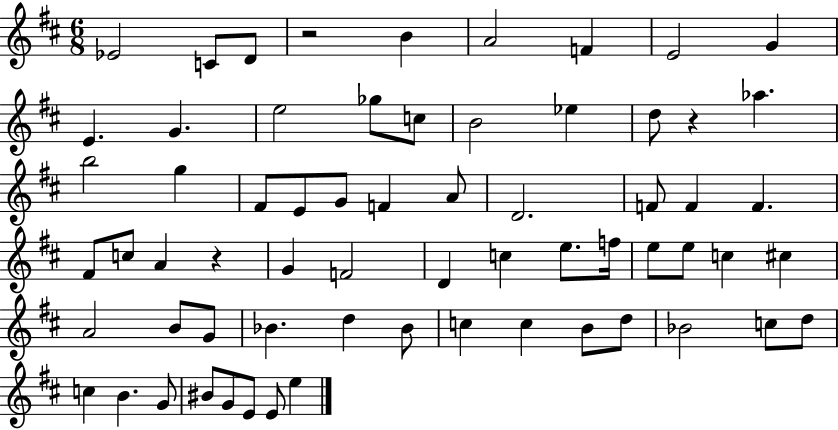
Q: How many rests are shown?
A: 3